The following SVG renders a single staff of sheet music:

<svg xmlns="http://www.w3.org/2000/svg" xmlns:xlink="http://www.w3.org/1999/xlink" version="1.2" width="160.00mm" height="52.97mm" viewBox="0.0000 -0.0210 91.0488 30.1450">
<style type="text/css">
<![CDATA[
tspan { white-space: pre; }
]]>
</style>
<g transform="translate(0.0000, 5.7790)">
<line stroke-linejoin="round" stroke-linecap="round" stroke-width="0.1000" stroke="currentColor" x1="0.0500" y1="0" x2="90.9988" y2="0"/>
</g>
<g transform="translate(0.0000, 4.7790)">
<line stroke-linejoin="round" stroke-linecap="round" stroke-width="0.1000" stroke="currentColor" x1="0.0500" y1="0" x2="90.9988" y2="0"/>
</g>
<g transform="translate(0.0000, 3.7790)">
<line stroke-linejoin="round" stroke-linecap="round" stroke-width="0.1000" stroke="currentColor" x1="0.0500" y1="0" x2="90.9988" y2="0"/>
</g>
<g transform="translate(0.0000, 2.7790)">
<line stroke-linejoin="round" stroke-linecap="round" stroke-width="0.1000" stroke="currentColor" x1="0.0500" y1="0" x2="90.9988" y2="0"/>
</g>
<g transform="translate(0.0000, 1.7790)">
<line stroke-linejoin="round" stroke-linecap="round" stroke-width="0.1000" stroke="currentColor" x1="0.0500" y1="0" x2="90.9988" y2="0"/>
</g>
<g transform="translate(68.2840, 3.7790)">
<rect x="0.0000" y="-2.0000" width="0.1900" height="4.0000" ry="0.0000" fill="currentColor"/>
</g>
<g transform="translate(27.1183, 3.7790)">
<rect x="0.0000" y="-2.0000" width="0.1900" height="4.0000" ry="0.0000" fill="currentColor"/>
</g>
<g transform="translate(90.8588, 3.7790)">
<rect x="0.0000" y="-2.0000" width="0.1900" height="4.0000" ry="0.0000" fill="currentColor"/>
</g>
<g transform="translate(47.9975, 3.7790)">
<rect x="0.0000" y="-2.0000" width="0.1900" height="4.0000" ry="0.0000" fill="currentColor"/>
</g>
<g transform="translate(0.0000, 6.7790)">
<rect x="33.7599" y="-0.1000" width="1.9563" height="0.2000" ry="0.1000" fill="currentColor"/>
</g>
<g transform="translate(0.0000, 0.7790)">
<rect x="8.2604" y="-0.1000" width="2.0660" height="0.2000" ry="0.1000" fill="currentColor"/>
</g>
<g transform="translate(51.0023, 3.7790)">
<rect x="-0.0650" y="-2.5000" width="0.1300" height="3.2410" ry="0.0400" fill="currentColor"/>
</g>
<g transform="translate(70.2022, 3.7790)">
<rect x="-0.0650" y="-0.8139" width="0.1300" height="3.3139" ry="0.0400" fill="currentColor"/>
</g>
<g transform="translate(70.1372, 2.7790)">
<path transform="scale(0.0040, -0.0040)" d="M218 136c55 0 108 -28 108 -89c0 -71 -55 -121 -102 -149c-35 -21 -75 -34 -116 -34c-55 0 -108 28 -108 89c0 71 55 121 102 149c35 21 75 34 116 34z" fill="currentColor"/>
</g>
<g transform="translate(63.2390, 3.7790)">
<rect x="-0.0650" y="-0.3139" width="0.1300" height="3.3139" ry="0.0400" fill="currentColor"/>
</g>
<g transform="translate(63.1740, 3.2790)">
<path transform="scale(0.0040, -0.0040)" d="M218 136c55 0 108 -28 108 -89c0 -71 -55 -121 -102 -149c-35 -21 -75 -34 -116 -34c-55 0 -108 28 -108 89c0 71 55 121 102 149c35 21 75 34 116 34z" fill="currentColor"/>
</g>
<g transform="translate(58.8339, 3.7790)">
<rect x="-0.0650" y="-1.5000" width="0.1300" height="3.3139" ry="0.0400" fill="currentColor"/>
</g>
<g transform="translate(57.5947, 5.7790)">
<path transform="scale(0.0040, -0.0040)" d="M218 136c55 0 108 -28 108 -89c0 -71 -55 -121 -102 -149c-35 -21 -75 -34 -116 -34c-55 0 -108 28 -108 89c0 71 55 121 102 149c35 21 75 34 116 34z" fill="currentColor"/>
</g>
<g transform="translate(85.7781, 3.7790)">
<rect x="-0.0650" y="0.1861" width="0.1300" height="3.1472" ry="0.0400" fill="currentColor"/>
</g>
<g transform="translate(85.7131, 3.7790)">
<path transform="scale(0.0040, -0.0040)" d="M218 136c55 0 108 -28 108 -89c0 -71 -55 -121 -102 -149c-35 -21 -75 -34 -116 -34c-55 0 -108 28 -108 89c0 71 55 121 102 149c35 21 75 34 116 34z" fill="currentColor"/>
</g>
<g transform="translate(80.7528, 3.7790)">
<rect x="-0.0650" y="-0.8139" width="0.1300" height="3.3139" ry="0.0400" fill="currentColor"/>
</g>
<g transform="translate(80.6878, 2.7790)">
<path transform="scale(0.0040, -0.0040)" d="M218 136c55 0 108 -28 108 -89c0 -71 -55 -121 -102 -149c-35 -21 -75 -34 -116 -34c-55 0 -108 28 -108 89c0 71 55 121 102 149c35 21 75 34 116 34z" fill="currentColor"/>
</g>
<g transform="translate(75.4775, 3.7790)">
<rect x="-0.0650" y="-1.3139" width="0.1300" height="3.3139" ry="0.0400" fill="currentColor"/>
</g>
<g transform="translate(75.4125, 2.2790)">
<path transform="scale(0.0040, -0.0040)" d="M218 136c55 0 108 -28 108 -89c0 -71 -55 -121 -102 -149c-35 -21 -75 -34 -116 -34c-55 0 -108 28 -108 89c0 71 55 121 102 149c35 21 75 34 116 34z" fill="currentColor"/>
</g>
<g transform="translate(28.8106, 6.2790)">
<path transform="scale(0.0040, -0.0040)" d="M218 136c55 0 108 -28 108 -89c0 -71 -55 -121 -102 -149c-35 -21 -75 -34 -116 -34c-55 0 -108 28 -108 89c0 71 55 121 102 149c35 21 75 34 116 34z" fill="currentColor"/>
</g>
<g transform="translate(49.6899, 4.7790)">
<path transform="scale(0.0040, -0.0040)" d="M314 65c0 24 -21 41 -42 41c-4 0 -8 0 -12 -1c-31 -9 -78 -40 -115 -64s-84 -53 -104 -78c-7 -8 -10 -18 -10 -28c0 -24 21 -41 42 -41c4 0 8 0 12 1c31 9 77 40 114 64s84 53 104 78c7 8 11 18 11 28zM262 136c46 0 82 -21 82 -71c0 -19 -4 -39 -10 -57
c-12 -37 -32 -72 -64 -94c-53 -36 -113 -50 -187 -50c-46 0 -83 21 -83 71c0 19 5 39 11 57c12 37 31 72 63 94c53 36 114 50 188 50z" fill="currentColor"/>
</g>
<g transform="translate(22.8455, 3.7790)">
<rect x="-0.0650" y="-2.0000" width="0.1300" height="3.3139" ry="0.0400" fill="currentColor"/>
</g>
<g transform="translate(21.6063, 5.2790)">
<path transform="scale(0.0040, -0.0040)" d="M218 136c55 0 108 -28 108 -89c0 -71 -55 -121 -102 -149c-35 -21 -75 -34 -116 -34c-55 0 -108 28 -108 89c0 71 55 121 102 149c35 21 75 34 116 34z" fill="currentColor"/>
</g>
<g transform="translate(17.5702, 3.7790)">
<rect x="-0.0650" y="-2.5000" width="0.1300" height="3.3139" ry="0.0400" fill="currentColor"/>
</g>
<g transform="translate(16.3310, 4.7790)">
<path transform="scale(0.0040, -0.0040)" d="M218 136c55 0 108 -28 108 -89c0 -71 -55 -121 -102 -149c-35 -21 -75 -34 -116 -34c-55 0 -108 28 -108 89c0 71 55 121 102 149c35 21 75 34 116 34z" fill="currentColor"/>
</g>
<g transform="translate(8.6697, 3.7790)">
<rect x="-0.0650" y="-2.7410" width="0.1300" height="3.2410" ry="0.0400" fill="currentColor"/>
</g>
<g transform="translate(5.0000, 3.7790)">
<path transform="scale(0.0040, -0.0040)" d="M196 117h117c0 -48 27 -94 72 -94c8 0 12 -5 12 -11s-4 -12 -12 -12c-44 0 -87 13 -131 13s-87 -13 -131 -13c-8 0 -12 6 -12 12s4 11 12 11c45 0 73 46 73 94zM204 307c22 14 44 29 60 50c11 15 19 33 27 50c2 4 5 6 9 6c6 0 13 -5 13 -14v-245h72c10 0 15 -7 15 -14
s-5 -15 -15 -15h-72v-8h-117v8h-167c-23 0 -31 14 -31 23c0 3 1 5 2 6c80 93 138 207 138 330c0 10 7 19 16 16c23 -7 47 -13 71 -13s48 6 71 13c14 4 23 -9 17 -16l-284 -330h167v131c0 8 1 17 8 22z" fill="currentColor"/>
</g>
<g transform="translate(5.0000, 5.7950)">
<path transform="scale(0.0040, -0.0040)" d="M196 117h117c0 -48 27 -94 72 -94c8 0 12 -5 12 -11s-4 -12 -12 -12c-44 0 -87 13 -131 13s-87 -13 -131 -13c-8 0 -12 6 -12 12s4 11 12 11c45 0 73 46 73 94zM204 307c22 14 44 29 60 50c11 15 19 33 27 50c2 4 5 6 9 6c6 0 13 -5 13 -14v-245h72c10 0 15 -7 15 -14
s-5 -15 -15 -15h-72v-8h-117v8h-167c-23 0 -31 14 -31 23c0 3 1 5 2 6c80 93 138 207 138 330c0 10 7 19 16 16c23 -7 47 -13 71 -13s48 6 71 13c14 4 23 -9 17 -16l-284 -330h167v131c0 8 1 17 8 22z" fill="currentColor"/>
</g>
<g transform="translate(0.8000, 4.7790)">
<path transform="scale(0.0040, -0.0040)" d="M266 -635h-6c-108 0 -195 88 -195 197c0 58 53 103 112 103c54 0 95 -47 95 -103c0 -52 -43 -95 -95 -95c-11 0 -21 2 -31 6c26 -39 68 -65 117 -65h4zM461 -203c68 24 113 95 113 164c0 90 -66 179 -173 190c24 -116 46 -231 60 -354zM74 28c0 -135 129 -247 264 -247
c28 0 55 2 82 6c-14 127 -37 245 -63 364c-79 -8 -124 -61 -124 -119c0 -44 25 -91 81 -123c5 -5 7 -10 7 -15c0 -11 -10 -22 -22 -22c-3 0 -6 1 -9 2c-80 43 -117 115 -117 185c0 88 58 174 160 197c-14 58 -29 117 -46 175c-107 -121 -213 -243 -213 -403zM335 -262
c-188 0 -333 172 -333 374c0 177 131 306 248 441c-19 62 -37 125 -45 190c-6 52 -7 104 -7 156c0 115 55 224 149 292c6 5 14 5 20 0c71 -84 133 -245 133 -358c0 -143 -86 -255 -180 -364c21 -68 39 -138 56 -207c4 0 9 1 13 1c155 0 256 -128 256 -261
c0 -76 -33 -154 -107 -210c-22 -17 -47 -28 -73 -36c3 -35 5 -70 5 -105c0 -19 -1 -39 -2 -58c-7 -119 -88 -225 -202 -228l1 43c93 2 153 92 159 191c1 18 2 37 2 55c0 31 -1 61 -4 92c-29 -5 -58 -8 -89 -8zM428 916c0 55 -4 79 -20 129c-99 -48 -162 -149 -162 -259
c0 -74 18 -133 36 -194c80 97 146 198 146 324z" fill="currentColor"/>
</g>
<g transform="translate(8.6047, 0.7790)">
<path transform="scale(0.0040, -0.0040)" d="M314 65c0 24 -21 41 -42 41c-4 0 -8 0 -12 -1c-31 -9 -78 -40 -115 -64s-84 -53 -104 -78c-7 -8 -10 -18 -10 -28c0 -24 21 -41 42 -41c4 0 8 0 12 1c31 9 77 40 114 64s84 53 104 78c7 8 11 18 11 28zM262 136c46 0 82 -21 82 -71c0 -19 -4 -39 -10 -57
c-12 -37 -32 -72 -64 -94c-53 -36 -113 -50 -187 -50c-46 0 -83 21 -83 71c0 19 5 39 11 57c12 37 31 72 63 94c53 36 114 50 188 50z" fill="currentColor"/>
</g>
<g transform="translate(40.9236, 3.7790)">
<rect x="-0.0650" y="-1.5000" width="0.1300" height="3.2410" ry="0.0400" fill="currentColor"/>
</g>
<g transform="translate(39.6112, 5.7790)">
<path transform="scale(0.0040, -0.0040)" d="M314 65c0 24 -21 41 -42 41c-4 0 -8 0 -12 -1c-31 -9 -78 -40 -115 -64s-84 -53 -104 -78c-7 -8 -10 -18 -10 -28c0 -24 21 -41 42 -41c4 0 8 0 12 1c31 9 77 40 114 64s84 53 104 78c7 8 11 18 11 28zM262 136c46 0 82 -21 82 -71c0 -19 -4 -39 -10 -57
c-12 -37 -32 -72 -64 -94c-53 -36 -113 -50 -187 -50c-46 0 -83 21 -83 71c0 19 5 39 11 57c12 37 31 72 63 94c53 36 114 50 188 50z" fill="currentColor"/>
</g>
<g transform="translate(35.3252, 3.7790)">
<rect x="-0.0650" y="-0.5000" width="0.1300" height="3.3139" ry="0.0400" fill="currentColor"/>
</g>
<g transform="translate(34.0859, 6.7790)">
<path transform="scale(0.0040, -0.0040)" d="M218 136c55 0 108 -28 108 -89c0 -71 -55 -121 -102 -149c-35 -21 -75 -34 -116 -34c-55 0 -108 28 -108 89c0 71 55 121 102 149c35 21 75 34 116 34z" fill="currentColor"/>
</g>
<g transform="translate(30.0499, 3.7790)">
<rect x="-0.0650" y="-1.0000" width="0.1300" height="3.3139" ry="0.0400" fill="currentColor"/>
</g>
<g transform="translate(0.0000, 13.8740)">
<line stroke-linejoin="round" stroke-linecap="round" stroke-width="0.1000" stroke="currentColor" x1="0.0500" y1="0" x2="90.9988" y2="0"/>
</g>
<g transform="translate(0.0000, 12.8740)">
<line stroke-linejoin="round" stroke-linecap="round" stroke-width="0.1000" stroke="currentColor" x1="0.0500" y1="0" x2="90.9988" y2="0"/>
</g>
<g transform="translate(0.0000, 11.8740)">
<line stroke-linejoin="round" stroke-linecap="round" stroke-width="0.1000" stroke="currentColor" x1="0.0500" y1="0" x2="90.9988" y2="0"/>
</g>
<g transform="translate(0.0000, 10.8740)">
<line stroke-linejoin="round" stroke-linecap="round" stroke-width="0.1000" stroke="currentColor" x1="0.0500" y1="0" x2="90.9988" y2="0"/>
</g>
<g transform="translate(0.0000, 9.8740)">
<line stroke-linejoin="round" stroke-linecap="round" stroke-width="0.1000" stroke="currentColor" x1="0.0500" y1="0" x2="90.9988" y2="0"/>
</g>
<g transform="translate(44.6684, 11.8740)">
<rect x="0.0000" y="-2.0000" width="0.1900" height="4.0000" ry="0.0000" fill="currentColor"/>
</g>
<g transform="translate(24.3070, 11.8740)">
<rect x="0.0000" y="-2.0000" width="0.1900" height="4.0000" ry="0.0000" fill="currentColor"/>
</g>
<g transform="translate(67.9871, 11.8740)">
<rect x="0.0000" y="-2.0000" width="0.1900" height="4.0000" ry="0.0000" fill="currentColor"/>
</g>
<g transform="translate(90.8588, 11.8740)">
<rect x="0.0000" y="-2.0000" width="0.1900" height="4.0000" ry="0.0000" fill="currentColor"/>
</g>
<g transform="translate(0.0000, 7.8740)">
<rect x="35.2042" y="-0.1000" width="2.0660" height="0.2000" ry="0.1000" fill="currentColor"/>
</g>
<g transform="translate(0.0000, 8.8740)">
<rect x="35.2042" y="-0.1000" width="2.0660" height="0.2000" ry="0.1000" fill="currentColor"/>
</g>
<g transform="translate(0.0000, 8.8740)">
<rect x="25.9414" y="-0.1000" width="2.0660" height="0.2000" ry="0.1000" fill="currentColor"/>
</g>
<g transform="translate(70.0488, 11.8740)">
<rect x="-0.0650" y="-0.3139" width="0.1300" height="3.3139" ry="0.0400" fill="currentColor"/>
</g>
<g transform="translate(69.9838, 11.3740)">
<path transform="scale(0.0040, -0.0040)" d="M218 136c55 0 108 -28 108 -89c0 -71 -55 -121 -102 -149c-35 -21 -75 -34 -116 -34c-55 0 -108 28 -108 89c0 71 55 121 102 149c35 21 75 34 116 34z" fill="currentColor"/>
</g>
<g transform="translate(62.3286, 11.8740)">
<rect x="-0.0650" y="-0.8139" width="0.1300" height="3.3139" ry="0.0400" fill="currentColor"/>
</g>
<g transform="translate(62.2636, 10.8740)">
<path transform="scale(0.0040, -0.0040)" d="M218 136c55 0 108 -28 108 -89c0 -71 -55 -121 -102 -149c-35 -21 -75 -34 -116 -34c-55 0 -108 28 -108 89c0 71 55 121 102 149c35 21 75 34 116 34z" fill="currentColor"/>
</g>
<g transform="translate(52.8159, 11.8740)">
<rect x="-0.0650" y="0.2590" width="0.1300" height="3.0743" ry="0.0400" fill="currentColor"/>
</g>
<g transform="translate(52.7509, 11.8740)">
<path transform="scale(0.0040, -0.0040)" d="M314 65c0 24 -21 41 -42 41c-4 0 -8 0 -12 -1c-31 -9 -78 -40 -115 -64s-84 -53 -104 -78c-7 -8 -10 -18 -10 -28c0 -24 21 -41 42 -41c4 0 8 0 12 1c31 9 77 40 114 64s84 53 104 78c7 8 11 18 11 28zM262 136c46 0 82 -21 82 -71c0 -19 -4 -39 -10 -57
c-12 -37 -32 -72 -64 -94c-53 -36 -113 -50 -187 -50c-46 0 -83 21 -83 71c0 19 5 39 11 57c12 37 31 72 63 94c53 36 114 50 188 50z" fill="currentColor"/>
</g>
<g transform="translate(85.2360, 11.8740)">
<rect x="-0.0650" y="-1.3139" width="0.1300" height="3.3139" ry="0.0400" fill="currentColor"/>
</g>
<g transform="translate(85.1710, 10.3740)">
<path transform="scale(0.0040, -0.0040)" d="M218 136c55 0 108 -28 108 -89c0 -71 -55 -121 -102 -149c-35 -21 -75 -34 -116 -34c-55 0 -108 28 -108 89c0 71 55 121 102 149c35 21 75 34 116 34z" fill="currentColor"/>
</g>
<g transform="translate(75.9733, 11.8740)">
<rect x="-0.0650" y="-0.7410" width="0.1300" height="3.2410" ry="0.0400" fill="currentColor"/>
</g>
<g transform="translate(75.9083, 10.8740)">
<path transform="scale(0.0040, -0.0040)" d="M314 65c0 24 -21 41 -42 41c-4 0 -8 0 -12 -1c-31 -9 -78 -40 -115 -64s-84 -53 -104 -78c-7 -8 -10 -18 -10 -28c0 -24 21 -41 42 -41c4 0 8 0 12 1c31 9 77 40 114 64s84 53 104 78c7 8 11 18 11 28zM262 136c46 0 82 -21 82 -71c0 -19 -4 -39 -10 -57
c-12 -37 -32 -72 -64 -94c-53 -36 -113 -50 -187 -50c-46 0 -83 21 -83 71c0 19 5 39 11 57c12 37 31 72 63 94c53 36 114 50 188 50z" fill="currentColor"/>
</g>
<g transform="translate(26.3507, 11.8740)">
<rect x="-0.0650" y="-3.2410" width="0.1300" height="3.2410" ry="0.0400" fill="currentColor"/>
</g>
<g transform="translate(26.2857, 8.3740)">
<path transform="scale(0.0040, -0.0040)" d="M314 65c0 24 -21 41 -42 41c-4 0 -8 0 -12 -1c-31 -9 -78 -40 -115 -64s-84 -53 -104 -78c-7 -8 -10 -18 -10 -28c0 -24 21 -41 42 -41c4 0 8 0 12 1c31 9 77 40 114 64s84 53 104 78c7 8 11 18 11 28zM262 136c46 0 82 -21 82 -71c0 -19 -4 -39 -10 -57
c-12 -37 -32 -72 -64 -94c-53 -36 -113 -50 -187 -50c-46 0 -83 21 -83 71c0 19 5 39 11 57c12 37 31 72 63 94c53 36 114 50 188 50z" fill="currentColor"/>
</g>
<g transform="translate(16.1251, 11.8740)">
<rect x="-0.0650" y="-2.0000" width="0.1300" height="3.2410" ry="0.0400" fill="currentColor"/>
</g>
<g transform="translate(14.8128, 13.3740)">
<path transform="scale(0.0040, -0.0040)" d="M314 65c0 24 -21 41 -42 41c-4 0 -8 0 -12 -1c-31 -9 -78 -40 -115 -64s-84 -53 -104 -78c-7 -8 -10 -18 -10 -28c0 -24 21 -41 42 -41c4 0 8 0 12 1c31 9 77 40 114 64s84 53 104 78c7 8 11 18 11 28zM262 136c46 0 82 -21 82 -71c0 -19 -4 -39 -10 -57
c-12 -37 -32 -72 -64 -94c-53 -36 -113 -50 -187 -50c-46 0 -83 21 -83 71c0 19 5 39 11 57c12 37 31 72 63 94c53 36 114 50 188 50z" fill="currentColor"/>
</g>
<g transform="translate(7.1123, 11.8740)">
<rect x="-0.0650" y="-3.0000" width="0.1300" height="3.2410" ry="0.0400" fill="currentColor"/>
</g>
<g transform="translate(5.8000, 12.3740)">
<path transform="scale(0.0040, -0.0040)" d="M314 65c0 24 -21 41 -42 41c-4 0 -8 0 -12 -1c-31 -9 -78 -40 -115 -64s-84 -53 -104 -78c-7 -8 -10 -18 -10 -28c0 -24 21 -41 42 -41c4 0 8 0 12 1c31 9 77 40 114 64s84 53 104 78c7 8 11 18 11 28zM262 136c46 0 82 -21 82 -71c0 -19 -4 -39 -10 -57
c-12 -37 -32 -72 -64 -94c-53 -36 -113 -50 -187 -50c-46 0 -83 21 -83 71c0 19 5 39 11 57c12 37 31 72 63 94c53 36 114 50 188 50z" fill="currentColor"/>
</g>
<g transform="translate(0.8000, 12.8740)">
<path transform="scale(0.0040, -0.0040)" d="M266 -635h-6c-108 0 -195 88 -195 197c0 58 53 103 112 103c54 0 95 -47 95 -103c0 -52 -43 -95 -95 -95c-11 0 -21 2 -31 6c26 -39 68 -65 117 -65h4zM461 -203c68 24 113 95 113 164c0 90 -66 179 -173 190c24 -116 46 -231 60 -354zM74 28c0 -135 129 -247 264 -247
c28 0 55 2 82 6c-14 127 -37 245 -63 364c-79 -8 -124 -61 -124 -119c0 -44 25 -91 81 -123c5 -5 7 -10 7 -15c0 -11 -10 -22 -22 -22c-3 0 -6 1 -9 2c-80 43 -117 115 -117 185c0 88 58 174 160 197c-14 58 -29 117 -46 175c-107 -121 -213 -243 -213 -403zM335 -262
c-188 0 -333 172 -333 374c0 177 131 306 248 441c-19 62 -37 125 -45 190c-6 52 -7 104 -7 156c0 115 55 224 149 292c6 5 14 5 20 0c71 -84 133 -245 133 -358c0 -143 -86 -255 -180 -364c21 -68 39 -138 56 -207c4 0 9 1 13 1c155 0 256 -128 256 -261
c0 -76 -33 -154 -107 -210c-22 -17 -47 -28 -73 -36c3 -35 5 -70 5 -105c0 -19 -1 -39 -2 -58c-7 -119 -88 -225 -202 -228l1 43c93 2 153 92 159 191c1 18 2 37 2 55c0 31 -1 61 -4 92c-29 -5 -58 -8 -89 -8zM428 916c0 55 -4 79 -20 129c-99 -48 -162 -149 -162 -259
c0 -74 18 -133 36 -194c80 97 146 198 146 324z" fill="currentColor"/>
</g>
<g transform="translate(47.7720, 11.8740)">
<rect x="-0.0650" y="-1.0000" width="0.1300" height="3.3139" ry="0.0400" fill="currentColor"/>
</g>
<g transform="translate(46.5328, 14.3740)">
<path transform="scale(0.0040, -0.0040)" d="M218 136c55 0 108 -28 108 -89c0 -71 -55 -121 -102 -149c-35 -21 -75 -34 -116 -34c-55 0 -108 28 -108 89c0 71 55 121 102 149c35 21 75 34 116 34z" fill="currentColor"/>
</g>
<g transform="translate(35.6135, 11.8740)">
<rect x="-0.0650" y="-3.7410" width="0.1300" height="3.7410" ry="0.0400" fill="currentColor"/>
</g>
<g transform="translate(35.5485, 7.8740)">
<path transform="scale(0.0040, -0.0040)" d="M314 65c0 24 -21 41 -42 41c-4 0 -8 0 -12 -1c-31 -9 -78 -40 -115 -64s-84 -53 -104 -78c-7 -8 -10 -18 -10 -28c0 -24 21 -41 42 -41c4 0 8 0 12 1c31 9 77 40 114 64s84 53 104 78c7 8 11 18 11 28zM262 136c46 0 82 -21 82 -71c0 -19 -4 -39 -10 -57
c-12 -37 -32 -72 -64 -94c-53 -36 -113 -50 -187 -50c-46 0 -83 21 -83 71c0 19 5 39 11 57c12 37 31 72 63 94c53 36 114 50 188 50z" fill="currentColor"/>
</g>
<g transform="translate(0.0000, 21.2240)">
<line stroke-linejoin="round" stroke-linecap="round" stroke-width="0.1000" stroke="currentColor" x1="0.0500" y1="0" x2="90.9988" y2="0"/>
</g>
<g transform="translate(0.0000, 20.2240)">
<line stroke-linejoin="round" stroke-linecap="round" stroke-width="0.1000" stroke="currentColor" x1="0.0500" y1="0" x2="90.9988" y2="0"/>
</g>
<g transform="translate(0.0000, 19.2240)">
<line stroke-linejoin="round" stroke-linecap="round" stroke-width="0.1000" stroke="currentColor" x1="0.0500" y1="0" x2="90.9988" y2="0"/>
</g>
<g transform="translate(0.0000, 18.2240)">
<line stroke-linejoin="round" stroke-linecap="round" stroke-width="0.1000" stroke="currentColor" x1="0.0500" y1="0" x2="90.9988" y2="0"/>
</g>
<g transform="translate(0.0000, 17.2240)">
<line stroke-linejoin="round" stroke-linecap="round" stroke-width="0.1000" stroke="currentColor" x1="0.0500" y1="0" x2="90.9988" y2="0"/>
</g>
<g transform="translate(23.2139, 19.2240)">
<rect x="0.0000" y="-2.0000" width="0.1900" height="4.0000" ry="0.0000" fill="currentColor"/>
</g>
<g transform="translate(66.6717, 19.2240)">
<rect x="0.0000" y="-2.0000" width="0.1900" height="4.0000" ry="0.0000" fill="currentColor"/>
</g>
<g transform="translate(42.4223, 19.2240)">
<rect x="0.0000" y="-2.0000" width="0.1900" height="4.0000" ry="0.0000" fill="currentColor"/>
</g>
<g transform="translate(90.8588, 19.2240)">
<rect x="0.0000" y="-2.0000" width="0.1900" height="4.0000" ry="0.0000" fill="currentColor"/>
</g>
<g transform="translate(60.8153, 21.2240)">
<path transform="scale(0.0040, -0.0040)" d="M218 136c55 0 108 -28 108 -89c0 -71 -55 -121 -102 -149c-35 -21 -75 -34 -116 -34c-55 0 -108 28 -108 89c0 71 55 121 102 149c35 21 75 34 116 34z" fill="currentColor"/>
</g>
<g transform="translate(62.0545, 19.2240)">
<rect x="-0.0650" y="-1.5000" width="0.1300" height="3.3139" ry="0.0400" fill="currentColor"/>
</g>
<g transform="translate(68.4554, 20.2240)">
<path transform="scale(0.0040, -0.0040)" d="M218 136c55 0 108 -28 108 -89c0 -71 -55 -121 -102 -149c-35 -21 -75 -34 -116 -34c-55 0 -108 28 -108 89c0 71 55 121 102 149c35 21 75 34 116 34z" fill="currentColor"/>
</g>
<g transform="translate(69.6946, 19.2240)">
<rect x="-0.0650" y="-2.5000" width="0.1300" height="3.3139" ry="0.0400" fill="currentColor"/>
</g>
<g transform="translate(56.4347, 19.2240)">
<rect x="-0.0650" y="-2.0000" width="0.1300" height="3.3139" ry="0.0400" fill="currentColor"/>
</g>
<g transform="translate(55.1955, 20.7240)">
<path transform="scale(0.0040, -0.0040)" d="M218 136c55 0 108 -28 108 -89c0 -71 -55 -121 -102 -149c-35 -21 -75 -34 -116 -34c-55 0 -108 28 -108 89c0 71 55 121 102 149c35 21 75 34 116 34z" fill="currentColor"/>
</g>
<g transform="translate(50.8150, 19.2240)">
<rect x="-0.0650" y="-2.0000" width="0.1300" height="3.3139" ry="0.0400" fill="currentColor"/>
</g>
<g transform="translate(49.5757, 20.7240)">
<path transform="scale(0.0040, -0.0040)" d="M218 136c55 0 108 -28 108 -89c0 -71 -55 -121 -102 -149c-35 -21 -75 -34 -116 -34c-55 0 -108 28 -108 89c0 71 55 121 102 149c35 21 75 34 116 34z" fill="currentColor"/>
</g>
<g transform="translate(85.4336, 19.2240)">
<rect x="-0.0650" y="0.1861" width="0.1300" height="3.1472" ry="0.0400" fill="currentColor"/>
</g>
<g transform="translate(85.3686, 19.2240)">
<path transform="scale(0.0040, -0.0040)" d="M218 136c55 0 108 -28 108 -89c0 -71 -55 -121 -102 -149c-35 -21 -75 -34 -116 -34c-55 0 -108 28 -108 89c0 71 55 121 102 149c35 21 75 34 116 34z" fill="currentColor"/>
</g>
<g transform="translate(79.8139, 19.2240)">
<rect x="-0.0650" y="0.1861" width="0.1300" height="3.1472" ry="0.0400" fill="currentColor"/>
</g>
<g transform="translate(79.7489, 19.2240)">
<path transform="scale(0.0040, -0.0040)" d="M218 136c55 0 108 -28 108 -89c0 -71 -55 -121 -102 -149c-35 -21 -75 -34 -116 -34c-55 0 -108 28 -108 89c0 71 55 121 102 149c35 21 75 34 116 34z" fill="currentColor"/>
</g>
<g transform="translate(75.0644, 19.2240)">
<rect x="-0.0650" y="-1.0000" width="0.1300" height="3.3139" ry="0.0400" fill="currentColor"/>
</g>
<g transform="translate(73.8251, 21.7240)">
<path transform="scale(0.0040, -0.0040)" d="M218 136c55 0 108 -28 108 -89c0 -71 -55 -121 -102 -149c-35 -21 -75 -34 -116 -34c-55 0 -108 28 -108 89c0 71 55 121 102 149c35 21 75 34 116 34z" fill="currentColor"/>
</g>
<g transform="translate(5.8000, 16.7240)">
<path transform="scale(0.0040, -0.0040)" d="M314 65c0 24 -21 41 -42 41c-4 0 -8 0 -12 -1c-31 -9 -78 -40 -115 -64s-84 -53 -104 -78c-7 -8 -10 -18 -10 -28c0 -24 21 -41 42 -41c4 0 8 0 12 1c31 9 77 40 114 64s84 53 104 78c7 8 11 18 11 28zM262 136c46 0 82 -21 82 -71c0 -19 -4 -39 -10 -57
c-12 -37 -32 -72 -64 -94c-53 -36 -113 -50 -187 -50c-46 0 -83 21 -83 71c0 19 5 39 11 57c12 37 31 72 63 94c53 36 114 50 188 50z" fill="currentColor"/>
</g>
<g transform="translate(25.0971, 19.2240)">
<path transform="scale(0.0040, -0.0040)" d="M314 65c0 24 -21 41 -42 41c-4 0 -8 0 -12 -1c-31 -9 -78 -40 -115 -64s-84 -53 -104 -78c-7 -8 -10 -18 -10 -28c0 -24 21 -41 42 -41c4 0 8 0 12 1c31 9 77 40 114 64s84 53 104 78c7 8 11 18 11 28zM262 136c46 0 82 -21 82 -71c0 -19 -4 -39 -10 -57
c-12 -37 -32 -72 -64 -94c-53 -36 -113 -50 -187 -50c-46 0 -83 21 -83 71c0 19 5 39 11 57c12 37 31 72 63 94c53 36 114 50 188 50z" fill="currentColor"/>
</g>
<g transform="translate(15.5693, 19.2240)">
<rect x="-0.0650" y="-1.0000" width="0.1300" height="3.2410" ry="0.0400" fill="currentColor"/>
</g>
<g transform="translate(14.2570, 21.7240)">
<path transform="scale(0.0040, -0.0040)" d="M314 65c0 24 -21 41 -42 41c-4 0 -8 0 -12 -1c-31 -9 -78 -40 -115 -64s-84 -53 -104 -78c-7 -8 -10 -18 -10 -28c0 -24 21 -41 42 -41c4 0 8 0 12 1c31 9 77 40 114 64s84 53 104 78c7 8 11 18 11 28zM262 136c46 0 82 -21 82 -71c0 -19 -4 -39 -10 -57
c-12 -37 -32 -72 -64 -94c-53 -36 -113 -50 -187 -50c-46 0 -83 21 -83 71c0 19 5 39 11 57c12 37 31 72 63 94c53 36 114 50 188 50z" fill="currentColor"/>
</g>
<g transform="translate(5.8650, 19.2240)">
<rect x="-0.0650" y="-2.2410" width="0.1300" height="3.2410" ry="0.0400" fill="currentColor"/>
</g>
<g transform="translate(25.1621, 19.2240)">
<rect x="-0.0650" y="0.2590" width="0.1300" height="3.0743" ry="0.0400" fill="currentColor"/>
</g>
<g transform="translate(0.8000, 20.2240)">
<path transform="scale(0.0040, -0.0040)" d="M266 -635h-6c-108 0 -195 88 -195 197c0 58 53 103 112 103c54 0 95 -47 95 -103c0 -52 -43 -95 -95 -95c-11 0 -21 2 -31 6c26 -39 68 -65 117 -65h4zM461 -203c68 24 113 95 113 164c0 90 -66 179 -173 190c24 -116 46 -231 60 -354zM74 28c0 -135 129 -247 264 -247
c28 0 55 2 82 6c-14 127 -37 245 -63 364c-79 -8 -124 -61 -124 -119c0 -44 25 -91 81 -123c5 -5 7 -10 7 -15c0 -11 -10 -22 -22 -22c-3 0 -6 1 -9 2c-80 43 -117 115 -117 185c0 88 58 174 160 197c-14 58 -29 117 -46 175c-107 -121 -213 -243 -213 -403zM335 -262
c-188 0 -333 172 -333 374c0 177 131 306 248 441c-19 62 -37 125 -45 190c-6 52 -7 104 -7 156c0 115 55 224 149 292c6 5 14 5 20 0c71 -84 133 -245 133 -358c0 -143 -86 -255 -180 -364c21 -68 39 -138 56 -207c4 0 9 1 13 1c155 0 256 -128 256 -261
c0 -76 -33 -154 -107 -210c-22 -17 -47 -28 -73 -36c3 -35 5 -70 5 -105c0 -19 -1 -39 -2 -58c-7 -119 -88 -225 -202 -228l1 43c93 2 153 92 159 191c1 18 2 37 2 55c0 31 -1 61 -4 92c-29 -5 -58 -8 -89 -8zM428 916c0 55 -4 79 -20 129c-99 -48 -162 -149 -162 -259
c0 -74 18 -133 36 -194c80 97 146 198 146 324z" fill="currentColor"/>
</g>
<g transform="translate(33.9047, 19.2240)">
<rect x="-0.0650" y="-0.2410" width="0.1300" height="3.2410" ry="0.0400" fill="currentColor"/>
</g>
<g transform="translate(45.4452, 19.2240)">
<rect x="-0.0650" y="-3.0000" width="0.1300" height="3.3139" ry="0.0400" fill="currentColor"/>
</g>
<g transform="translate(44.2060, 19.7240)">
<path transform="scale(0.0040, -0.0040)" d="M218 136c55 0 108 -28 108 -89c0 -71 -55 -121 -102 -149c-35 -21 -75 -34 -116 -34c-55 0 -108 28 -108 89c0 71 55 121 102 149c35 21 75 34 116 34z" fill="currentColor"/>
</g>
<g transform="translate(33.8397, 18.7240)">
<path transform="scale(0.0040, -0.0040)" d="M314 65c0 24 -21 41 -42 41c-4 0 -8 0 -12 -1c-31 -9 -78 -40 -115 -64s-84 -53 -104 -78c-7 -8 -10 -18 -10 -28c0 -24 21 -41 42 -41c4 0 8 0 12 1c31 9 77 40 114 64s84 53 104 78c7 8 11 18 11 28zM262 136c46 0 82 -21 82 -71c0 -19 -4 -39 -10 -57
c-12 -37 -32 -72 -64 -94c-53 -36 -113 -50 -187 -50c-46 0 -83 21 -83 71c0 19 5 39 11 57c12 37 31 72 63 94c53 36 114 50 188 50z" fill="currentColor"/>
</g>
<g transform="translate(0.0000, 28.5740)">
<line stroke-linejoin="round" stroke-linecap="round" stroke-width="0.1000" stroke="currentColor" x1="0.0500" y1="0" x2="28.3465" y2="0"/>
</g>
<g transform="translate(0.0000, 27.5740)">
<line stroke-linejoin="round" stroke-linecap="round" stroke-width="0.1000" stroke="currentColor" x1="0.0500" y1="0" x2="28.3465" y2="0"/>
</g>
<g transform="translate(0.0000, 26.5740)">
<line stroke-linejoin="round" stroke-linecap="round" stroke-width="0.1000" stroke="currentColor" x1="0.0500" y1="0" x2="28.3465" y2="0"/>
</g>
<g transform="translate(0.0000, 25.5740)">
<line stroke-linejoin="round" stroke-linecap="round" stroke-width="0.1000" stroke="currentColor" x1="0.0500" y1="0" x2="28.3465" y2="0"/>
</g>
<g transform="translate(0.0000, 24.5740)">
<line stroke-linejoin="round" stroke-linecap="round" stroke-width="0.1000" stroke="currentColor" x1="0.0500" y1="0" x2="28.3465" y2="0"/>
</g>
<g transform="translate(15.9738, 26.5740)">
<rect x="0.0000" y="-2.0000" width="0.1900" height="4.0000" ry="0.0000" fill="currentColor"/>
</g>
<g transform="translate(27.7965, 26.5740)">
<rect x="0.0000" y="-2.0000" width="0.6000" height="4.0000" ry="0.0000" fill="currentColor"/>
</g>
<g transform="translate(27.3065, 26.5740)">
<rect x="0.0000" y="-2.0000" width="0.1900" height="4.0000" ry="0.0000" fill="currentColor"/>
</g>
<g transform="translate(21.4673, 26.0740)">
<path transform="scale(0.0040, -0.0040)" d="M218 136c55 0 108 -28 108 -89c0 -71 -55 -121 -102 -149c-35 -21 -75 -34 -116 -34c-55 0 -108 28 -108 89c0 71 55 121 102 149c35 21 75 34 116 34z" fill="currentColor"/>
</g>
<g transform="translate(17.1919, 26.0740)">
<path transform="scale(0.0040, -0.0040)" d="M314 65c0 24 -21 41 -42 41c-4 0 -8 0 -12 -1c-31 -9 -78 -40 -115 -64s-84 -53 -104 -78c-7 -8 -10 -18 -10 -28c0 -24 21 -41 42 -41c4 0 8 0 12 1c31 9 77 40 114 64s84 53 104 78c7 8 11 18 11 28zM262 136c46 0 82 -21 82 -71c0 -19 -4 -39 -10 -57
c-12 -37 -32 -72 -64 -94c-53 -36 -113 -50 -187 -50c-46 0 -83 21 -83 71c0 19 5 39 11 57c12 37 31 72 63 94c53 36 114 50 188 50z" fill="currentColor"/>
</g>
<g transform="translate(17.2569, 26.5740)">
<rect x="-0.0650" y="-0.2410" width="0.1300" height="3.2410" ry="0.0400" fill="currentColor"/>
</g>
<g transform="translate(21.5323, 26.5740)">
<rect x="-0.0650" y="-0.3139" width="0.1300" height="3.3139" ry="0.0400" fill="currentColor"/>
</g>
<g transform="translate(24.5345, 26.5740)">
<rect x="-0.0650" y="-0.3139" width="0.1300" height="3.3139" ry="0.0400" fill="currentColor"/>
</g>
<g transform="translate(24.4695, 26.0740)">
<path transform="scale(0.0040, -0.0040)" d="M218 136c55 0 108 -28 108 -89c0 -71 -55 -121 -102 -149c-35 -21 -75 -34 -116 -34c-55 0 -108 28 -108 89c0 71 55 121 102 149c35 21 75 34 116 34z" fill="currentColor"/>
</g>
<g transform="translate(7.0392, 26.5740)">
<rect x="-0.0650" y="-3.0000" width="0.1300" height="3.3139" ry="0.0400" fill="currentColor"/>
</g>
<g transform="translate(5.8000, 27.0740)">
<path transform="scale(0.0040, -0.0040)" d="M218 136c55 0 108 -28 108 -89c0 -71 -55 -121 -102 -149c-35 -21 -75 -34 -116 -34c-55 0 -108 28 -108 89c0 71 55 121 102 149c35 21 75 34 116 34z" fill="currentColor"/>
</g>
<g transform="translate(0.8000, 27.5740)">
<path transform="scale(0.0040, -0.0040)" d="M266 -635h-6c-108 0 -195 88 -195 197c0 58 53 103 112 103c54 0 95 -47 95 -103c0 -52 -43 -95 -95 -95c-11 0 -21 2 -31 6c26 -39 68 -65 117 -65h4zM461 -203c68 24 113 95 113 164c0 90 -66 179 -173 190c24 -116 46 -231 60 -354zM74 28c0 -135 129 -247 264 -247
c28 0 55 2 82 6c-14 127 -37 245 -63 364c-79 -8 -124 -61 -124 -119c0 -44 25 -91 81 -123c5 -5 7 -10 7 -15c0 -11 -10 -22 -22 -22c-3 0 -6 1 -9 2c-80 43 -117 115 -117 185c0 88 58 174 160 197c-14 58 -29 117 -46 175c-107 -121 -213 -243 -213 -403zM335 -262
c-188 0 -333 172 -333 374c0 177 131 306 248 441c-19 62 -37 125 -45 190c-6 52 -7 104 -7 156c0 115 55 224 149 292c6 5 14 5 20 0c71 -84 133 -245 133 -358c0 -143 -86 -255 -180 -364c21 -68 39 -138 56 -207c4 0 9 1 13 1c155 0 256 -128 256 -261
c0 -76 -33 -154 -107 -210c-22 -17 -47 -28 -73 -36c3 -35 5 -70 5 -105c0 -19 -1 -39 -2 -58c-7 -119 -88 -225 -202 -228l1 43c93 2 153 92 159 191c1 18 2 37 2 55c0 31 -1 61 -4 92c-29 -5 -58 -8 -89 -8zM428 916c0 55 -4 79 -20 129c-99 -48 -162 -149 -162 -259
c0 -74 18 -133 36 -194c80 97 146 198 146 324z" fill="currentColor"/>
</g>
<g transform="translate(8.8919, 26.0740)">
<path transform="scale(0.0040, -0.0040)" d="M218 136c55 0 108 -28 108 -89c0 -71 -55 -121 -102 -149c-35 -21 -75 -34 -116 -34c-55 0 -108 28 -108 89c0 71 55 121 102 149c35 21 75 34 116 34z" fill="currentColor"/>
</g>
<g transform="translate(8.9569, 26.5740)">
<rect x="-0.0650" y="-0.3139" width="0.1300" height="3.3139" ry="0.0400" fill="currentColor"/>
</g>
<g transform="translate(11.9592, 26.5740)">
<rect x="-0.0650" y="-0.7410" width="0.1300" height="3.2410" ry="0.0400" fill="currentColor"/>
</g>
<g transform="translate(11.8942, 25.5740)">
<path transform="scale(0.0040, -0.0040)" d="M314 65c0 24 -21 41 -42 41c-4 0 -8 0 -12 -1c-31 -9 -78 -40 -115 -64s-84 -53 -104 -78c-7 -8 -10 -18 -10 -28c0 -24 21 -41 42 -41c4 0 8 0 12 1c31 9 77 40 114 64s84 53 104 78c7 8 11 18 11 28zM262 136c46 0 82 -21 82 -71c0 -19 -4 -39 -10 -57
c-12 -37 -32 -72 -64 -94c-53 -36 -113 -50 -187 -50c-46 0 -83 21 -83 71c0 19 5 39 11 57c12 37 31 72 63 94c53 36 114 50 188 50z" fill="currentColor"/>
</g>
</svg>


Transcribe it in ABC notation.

X:1
T:
M:4/4
L:1/8
K:C
a4 G2 F2 | D2 C2 E4 | G4 E2 c2 | d2 e2 d2 B2 |
A4 F4 | b4 c'4 | D2 B4 d2 | c2 d4 e2 |
g4 D4 | B4 c4 | A2 F2 F2 E2 | G2 D2 B2 B2 |
A2 c2 d4 | c4 c2 c2 |]